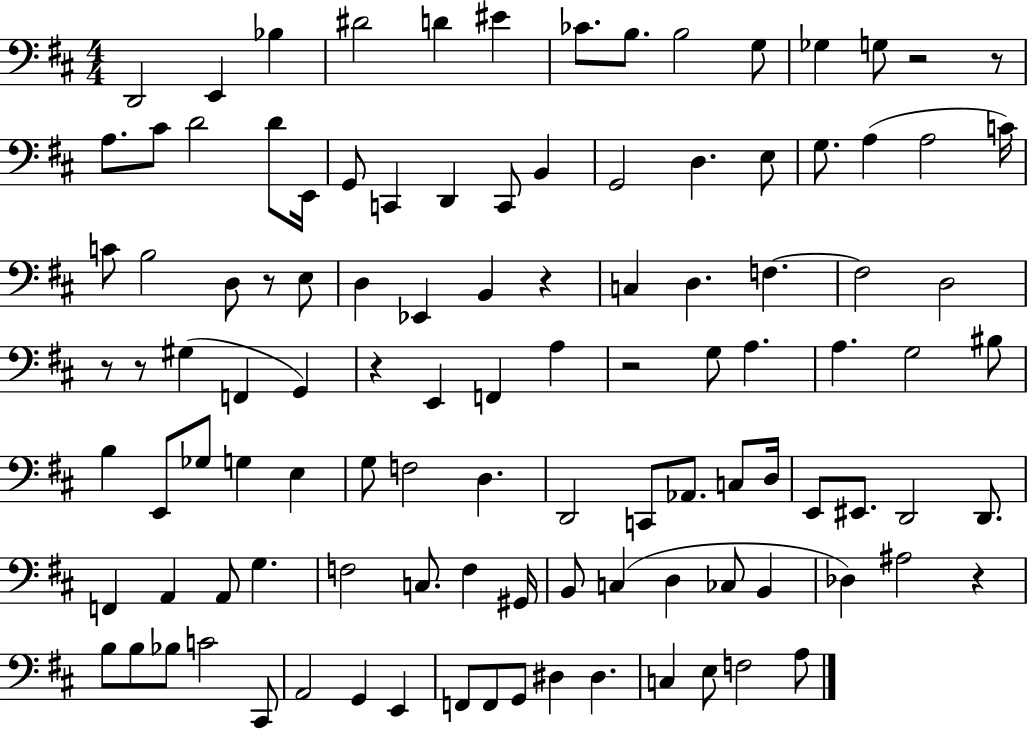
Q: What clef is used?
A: bass